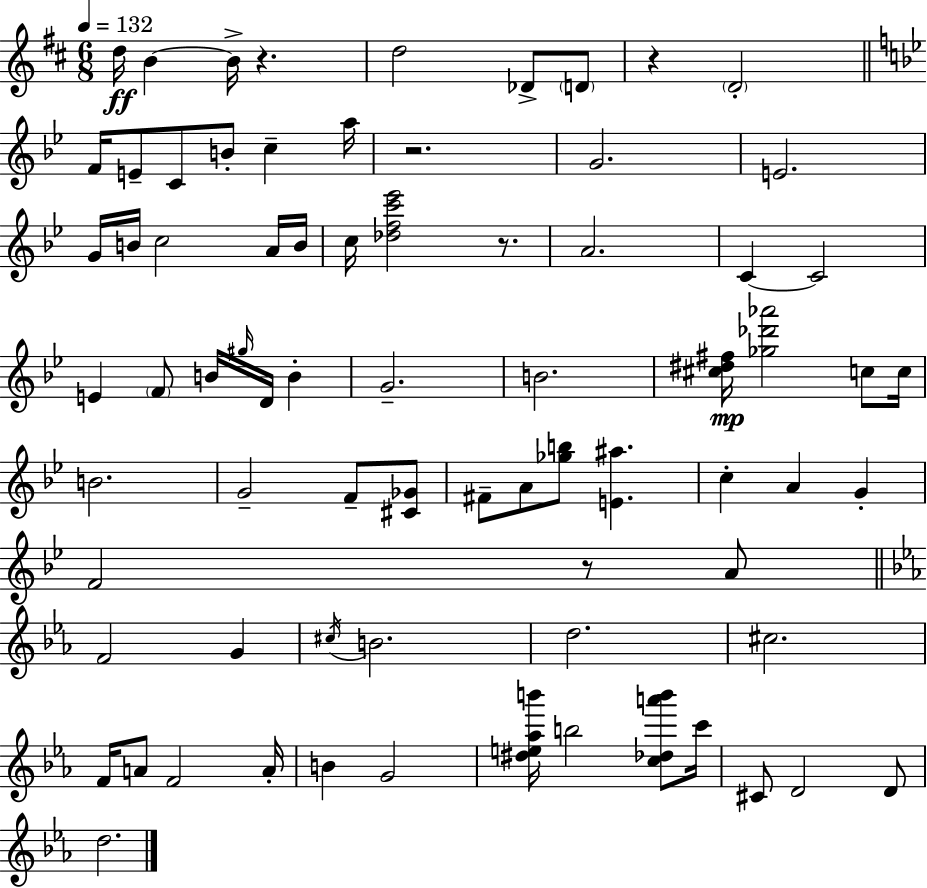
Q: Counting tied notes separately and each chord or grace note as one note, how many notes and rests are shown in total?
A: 75